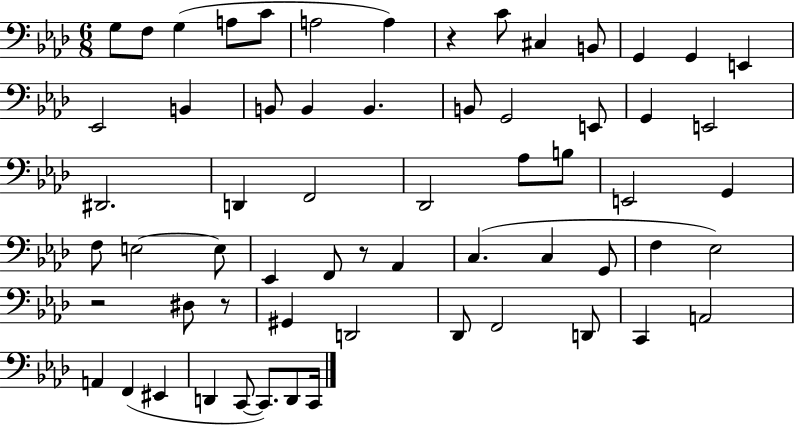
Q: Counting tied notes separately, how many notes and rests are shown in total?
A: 62